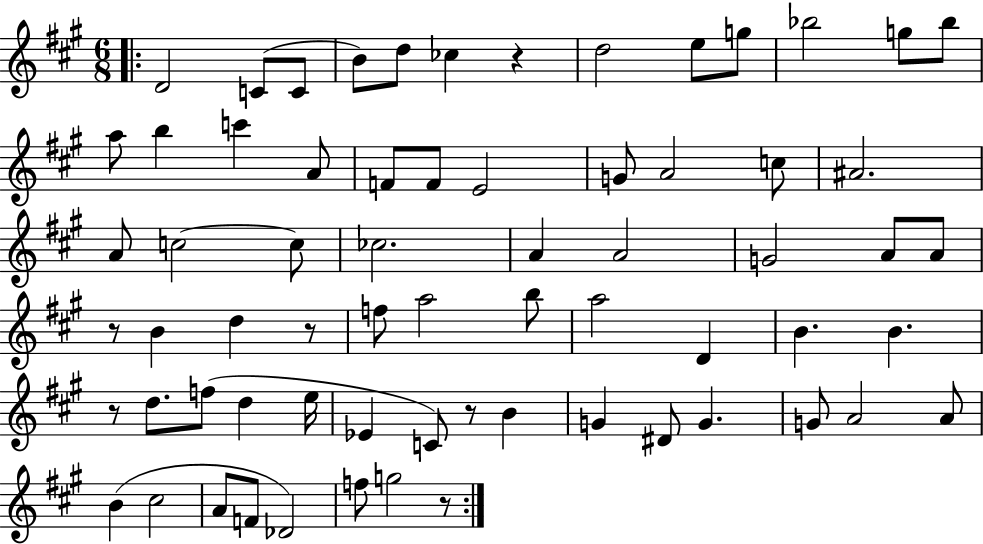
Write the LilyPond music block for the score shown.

{
  \clef treble
  \numericTimeSignature
  \time 6/8
  \key a \major
  \repeat volta 2 { \bar ".|:" d'2 c'8( c'8 | b'8) d''8 ces''4 r4 | d''2 e''8 g''8 | bes''2 g''8 bes''8 | \break a''8 b''4 c'''4 a'8 | f'8 f'8 e'2 | g'8 a'2 c''8 | ais'2. | \break a'8 c''2~ c''8 | ces''2. | a'4 a'2 | g'2 a'8 a'8 | \break r8 b'4 d''4 r8 | f''8 a''2 b''8 | a''2 d'4 | b'4. b'4. | \break r8 d''8. f''8( d''4 e''16 | ees'4 c'8) r8 b'4 | g'4 dis'8 g'4. | g'8 a'2 a'8 | \break b'4( cis''2 | a'8 f'8 des'2) | f''8 g''2 r8 | }
}